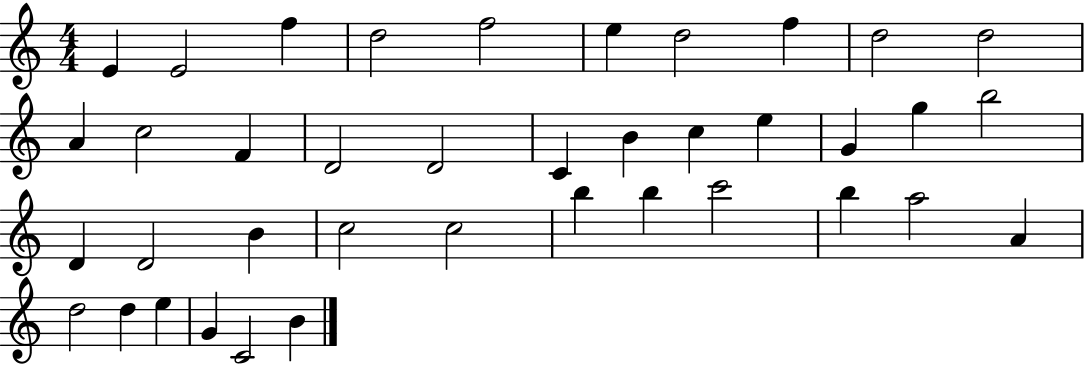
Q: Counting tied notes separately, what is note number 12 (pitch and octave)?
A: C5